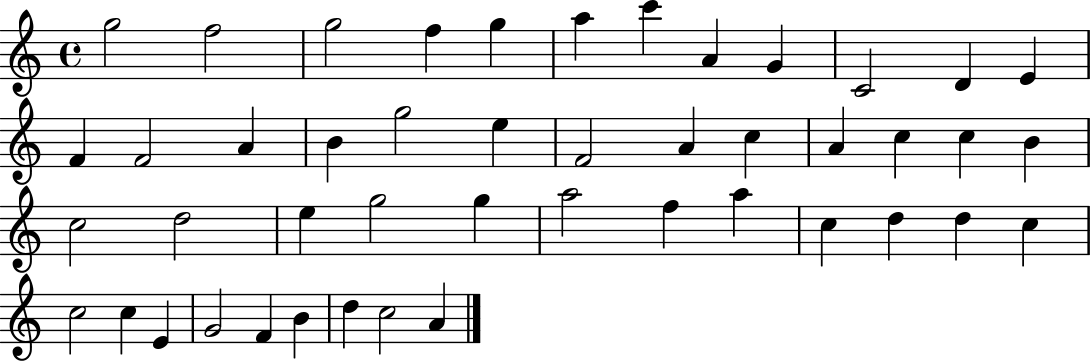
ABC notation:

X:1
T:
M:C
L:1/8
K:C
g4 f4 | g4 f2 g2 | a2 c'2 A2 G2 | C4 D2 E2 |
F2 F4 A2 | B2 g4 e2 | F4 A2 c2 | A2 c2 c2 B2 |
c4 d4 | e2 g4 g2 | a4 f2 a2 | c2 d2 d2 c2 |
c4 c2 E2 | G4 F2 B2 | d2 c4 A2 |]